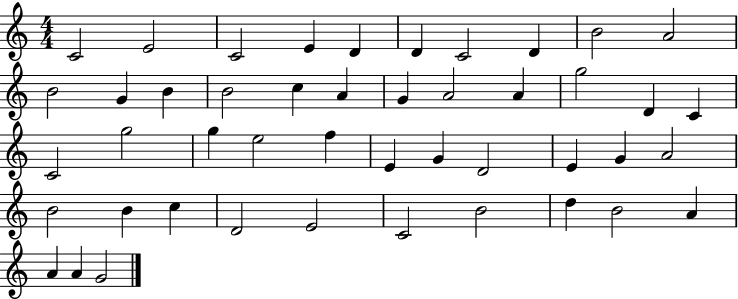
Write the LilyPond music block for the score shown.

{
  \clef treble
  \numericTimeSignature
  \time 4/4
  \key c \major
  c'2 e'2 | c'2 e'4 d'4 | d'4 c'2 d'4 | b'2 a'2 | \break b'2 g'4 b'4 | b'2 c''4 a'4 | g'4 a'2 a'4 | g''2 d'4 c'4 | \break c'2 g''2 | g''4 e''2 f''4 | e'4 g'4 d'2 | e'4 g'4 a'2 | \break b'2 b'4 c''4 | d'2 e'2 | c'2 b'2 | d''4 b'2 a'4 | \break a'4 a'4 g'2 | \bar "|."
}